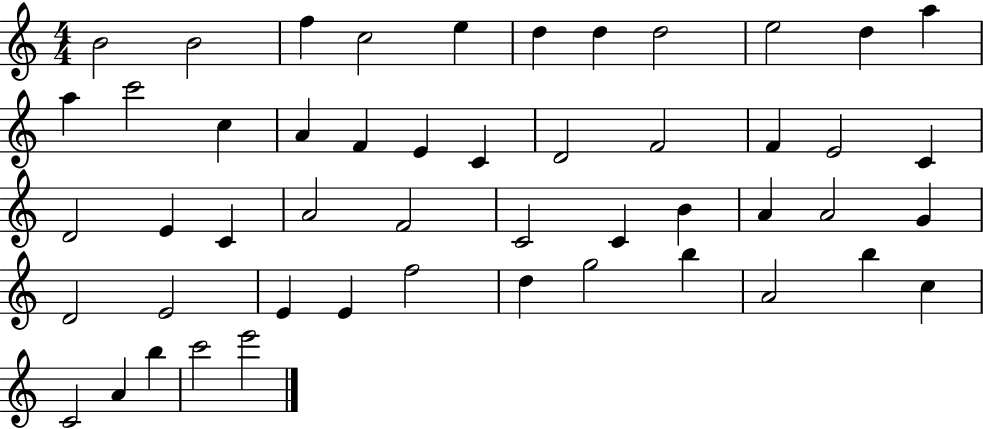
{
  \clef treble
  \numericTimeSignature
  \time 4/4
  \key c \major
  b'2 b'2 | f''4 c''2 e''4 | d''4 d''4 d''2 | e''2 d''4 a''4 | \break a''4 c'''2 c''4 | a'4 f'4 e'4 c'4 | d'2 f'2 | f'4 e'2 c'4 | \break d'2 e'4 c'4 | a'2 f'2 | c'2 c'4 b'4 | a'4 a'2 g'4 | \break d'2 e'2 | e'4 e'4 f''2 | d''4 g''2 b''4 | a'2 b''4 c''4 | \break c'2 a'4 b''4 | c'''2 e'''2 | \bar "|."
}